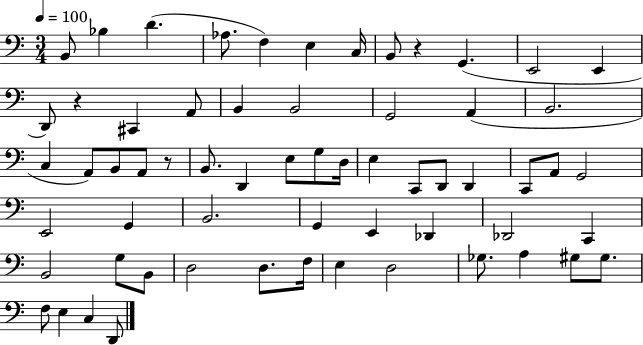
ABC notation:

X:1
T:
M:3/4
L:1/8
Q:1/4=100
K:C clef=bass
B,, _B,2 (D3 | _A,3/2 F,2) E,2 C,/2 | B,, z2 (G,,3 | E,,4 E,,2 |
D,,) z2 ^C,,2 A,, | B,,2 B,,4 | G,,4 (A,,2 | B,,6 |
C,2 A,,) B,, A,, z | B,,3/2 D,,2 E, G, D,/2 | E,2 C,, D,, D,,2 | C,, A,, G,,4 |
E,,4 G,,2 | B,,6 | G,,2 E,,2 _D,,2 | _D,,4 C,,2 |
B,,4 G, B,, | D,4 D,3/2 F,/2 | E,2 D,4 | _G,3/2 A,2 ^G, ^G,3/2 |
F, E,2 C,2 D,, |]